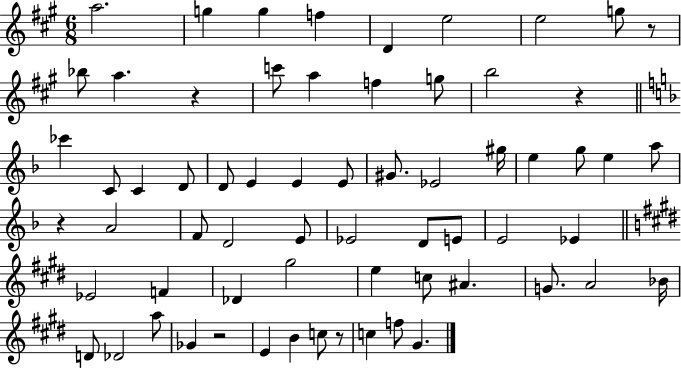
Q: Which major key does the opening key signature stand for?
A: A major